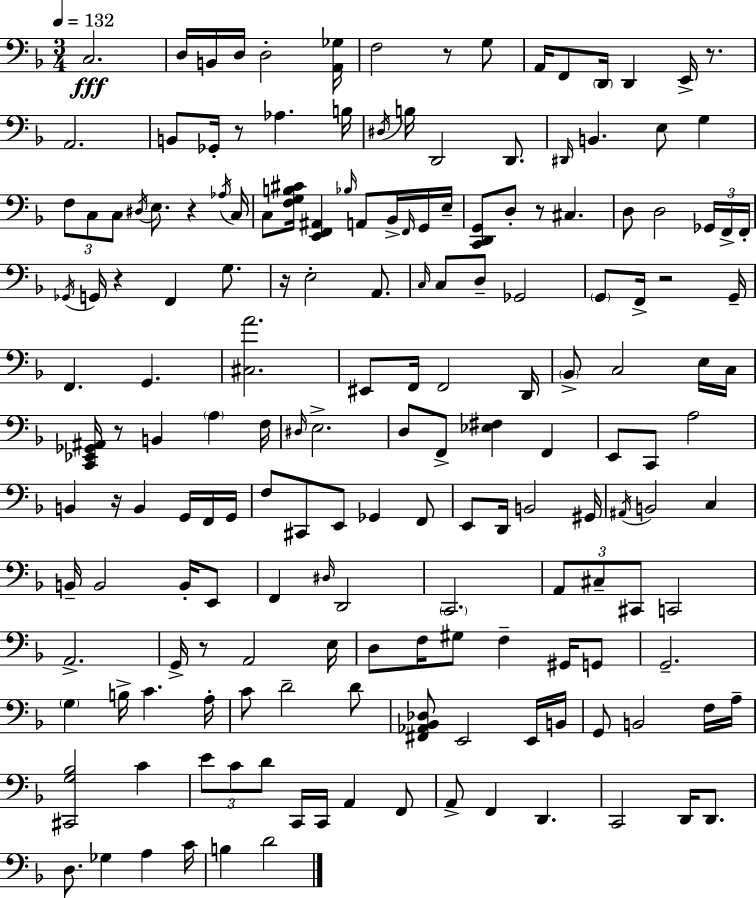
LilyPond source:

{
  \clef bass
  \numericTimeSignature
  \time 3/4
  \key f \major
  \tempo 4 = 132
  c2.\fff | d16 b,16 d16 d2-. <a, ges>16 | f2 r8 g8 | a,16 f,8 \parenthesize d,16 d,4 e,16-> r8. | \break a,2. | b,8 ges,16-. r8 aes4. b16 | \acciaccatura { dis16 } b16 d,2 d,8. | \grace { dis,16 } b,4. e8 g4 | \break \tuplet 3/2 { f8 c8 c8 } \acciaccatura { dis16 } e8. r4 \acciaccatura { aes16 } c16 | c8 <f g b cis'>16 <e, f, ais,>4 \grace { bes16 } a,8 bes,16-> \grace { f,16 } g,16 e16-- | <c, d, g,>8 d8-. r8 cis4. | d8 d2 \tuplet 3/2 { ges,16 f,16-> f,16-. } | \break \acciaccatura { ges,16 } g,16 r4 f,4 g8. | r16 e2-. a,8. | \grace { c16 } c8 d8-- ges,2 | \parenthesize g,8 f,16-> r2 g,16-- | \break f,4. g,4. | <cis a'>2. | eis,8 f,16 f,2 d,16 | \parenthesize bes,8-> c2 e16 c16 | \break <c, ees, ges, ais,>16 r8 b,4 \parenthesize a4 f16 | \grace { dis16 } e2.-> | d8 f,8-> <ees fis>4 f,4 | e,8 c,8 a2 | \break b,4 r16 b,4 g,16 f,16 g,16 | f8 cis,8 e,8 ges,4 f,8 | e,8 d,16 b,2 gis,16 | \acciaccatura { ais,16 } b,2 c4 | \break b,16-- b,2 b,16-. e,8 | f,4 \grace { dis16 } d,2 | \parenthesize c,2. | \tuplet 3/2 { a,8 cis8-- cis,8 } c,2 | \break a,2.-> | g,16-> r8 a,2 e16 | d8 f16 gis8 f4-- gis,16 g,8 | g,2.-- | \break \parenthesize g4 b16-> c'4. a16-. | c'8 d'2-- d'8 | <fis, aes, bes, des>8 e,2 e,16 b,16 | g,8 b,2 f16 a16-- | \break <cis, g bes>2 c'4 | \tuplet 3/2 { e'8 c'8 d'8 } c,16 c,16 a,4 f,8 | a,8-> f,4 d,4. | c,2 d,16 d,8. | \break d8. ges4 a4 c'16 | b4 d'2 | \bar "|."
}